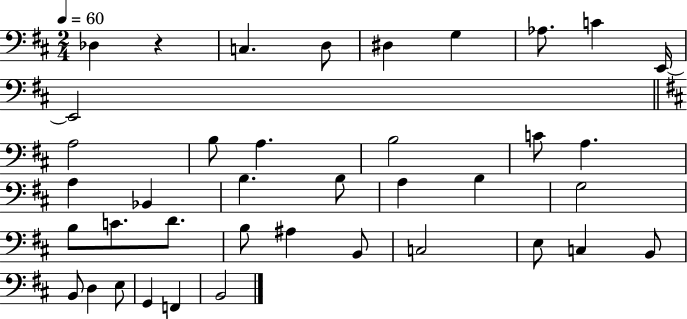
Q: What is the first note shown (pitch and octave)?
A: Db3